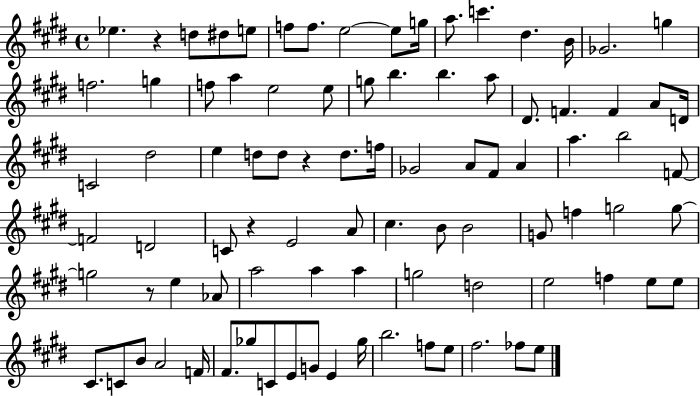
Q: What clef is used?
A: treble